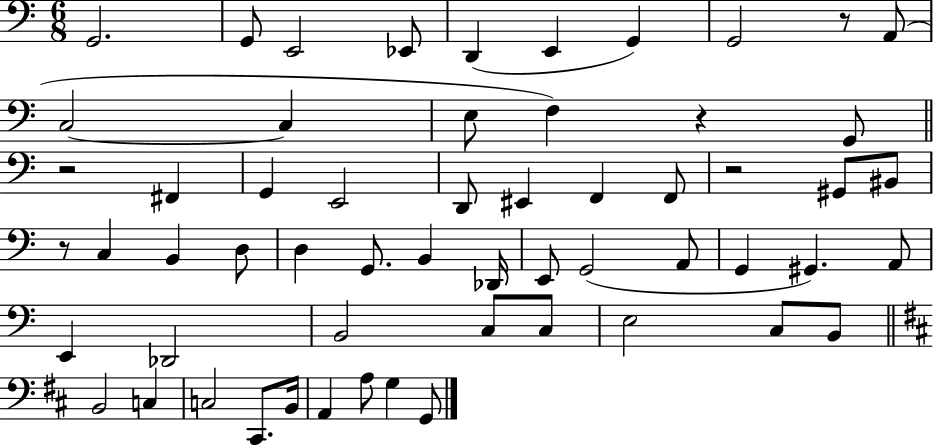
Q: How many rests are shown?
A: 5